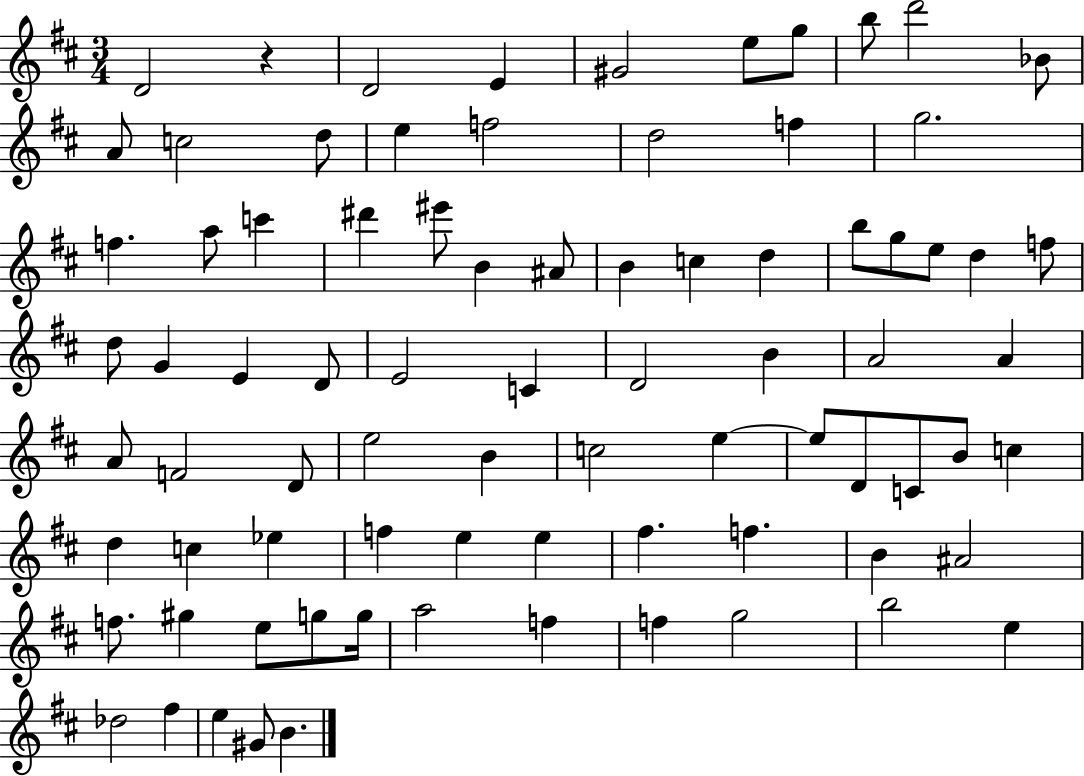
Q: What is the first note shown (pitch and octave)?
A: D4